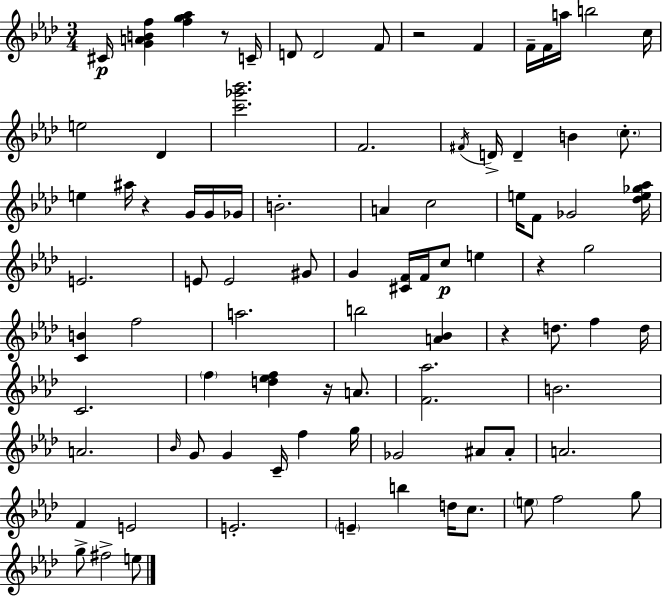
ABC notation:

X:1
T:
M:3/4
L:1/8
K:Ab
!p!^C/2 [G=A=Bf]2 [fg_a]2 z !tenuto!=C/2 | =D =D4 F | z4 F2 | !tenuto!F/2 F/2 =a/2 =b4 c/2 |
=e4 D2 | [c'_g'b']6 | F6 | {/^F/2} !accent!=D/2 !tenuto!=D2 =B2 .c3/2 |
=e2 ^a/2 z2 G/2 G/2 _G/2 | .=B6 | =A2 c4 | =e/2 F _G4 [d=e_ga]/2 |
=E6 | =E =E4 ^G | G2 [^CF]/2 F/2 !p!=c =e2 | z2 g4 |
[C=B]2 f4 | =a6 | =b4 [=A_B]2 | z2 =d3/2 f2 =d/2 |
C6 | f2 [=def]2 z/2 =A3/2 | [Fa]6 | =B6 |
=A6 | {B/2} G G2 !tenuto!C/2 f2 g/2 | _G4 ^A .^A | =A6 |
F2 =E4 | .=E6 | !tenuto!=E2 =b2 =d/2 c3/2 | =e f4 g |
!accent!g !accent!^f4 =e |]